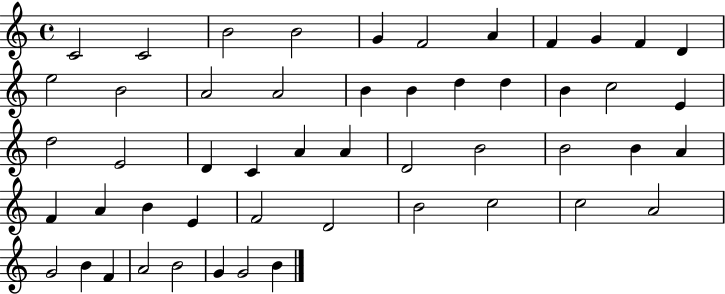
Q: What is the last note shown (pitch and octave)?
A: B4